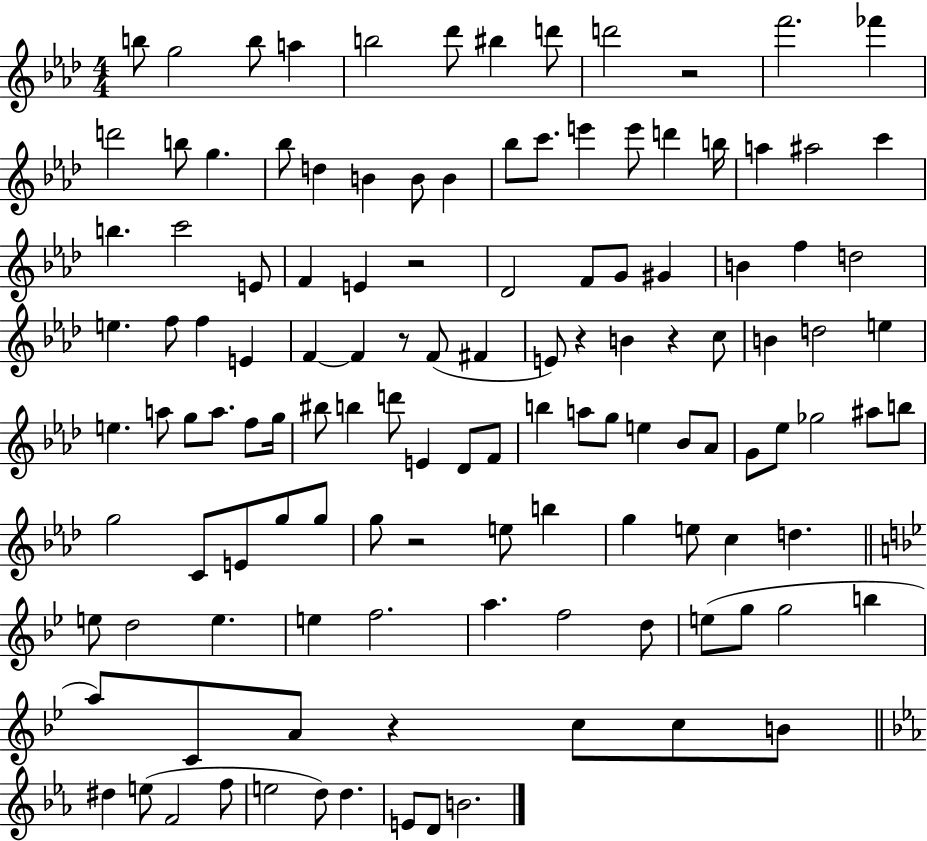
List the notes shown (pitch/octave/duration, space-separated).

B5/e G5/h B5/e A5/q B5/h Db6/e B#5/q D6/e D6/h R/h F6/h. Fb6/q D6/h B5/e G5/q. Bb5/e D5/q B4/q B4/e B4/q Bb5/e C6/e. E6/q E6/e D6/q B5/s A5/q A#5/h C6/q B5/q. C6/h E4/e F4/q E4/q R/h Db4/h F4/e G4/e G#4/q B4/q F5/q D5/h E5/q. F5/e F5/q E4/q F4/q F4/q R/e F4/e F#4/q E4/e R/q B4/q R/q C5/e B4/q D5/h E5/q E5/q. A5/e G5/e A5/e. F5/e G5/s B#5/e B5/q D6/e E4/q Db4/e F4/e B5/q A5/e G5/e E5/q Bb4/e Ab4/e G4/e Eb5/e Gb5/h A#5/e B5/e G5/h C4/e E4/e G5/e G5/e G5/e R/h E5/e B5/q G5/q E5/e C5/q D5/q. E5/e D5/h E5/q. E5/q F5/h. A5/q. F5/h D5/e E5/e G5/e G5/h B5/q A5/e C4/e A4/e R/q C5/e C5/e B4/e D#5/q E5/e F4/h F5/e E5/h D5/e D5/q. E4/e D4/e B4/h.